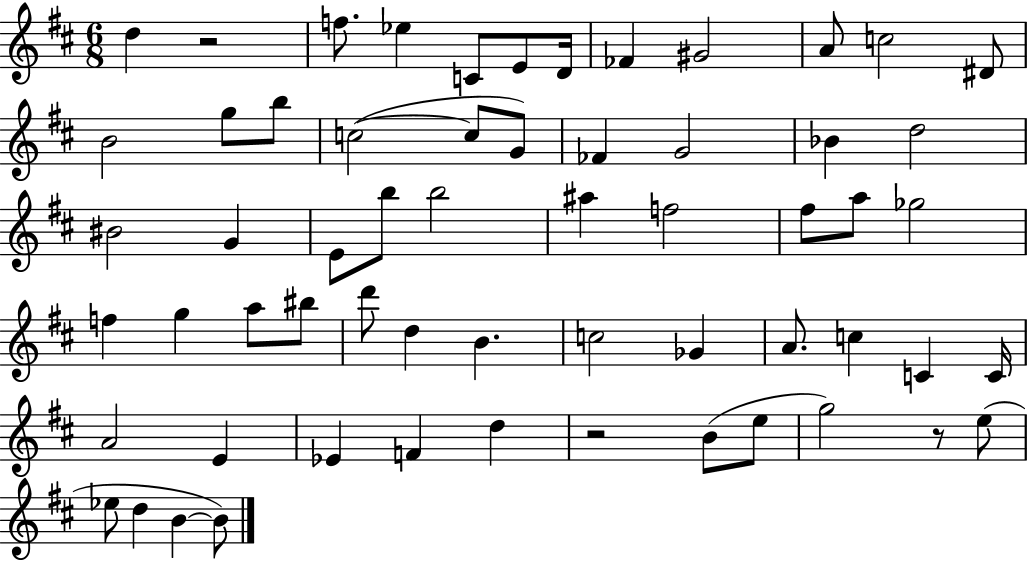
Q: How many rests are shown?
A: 3